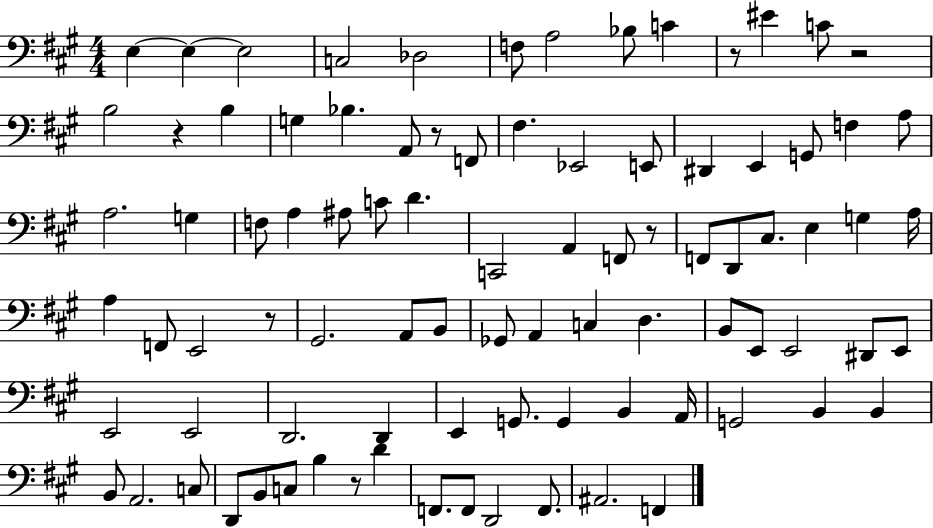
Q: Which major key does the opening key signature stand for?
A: A major